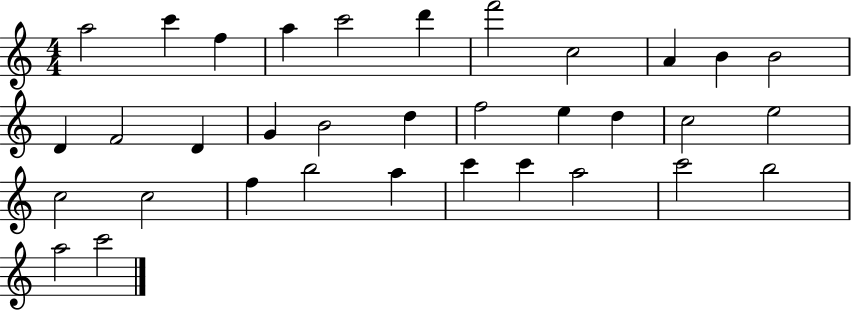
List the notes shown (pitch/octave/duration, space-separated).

A5/h C6/q F5/q A5/q C6/h D6/q F6/h C5/h A4/q B4/q B4/h D4/q F4/h D4/q G4/q B4/h D5/q F5/h E5/q D5/q C5/h E5/h C5/h C5/h F5/q B5/h A5/q C6/q C6/q A5/h C6/h B5/h A5/h C6/h